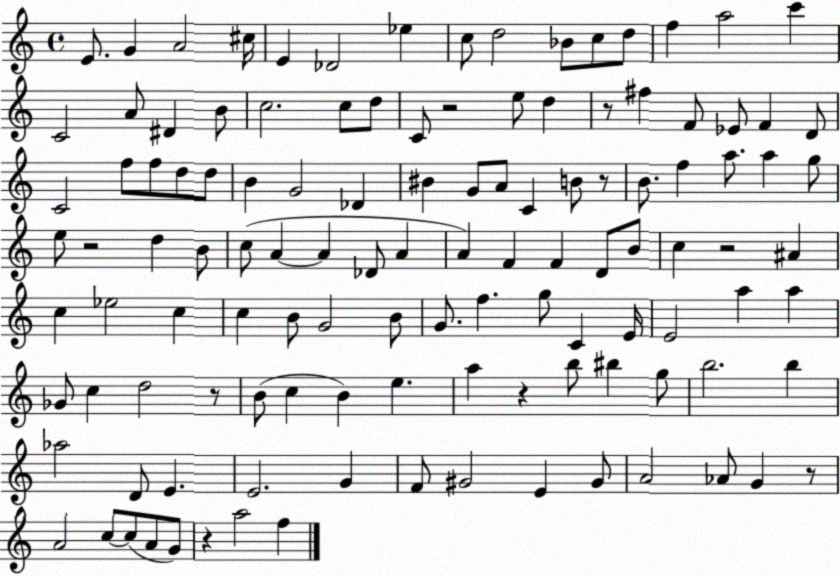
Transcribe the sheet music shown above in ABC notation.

X:1
T:
M:C
L:1/8
K:C
E3/2 G2 A4 ^c/2 | E2 _D4 _e2 | c d4 _B c d | f2 a4 c'2 |
C4 A ^D2 B | c6 c d | C z4 e d2 | z ^f2 =F _E =F2 D |
C4 f f d d | B2 G4 _D2 | ^B2 G A C2 =B z | B3/2 f2 a3/2 a2 g |
e z4 d2 B | (c A2- A2 _D A2 | A2) F2 F2 D B | c2 z4 ^A2 |
c2 _e4 c2 | c2 B G4 B | G3/2 f3 g C2 E/2 | E4 a2 a2 |
_G c2 d4 z | (B c2 B2) e3 | a2 z2 b ^b2 g | b6 b2 |
_a4 D E3 | E6 G2 | F ^G4 E2 ^G | A4 _A G2 z |
A4 c- (c A G) | z2 a4 f2 |]